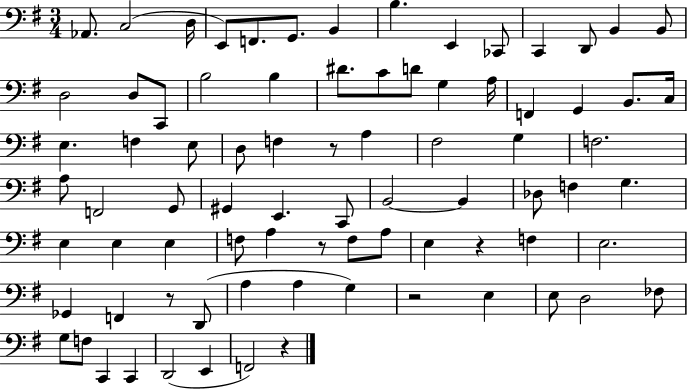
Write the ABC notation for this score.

X:1
T:
M:3/4
L:1/8
K:G clef=bass
_A,,3/2 (C,4 D,/2 | E,,) =F,,3/2 G,,3/2 B,,2 | B,3 E,,2 _C,, | C,,2 D,, B,,2 B,, |
D,4 D, C,, | B,4 B,2 | ^D3/2 C =D G,2 A,/2 | =F,,2 G,,2 B,,3/2 C,/2 |
E,3 =F,2 E, | D, =F,2 z A,2 | F,4 G,2 | =F,6 |
A, =F,,4 G,, | ^G,,2 E,,3 C,, | B,,4- B,,2 | _D, =F,2 G,3 |
E,2 E,2 E,2 | =F, A,2 z =F, A, | E,2 z2 =F,2 | E,6 |
_G,,2 =F,,2 z (D,, | A,2 A,2 G,2) | z4 E,2 | E, D,4 _F, |
G, =F, C,,2 C,,2 | (D,,4 E,,2 | =F,,4) z2 |]